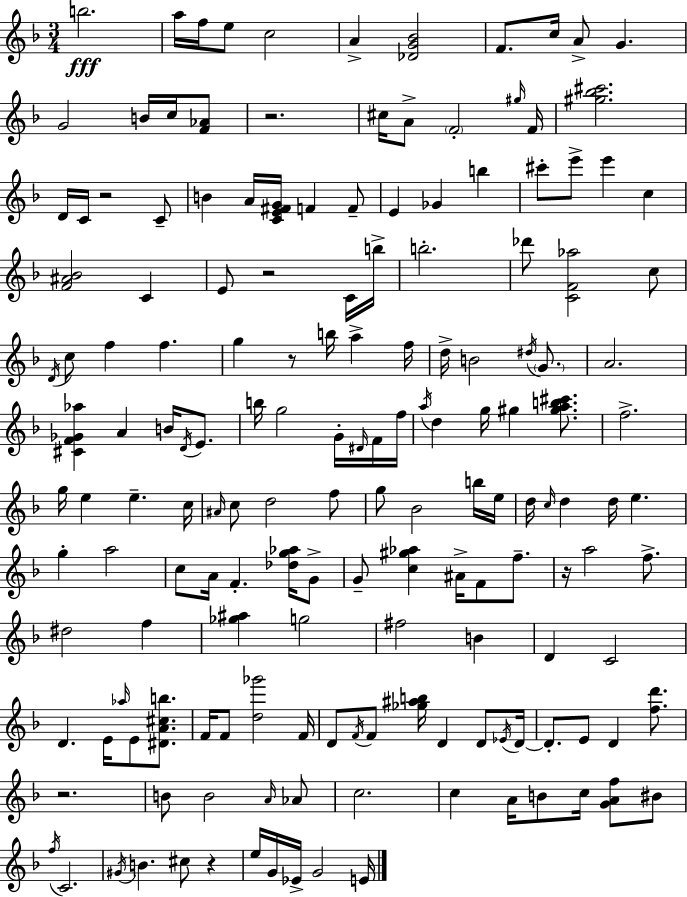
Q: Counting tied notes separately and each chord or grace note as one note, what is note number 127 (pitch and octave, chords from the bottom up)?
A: [Gb5,A#5,B5]